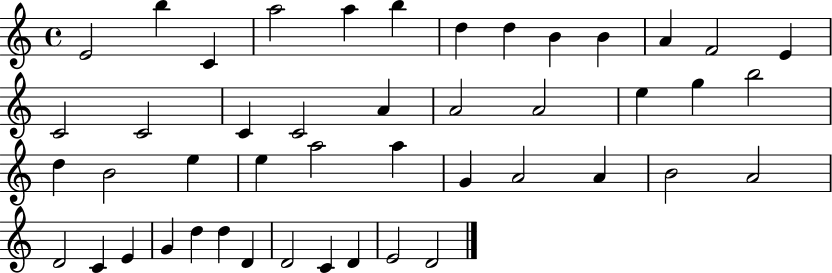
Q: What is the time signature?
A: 4/4